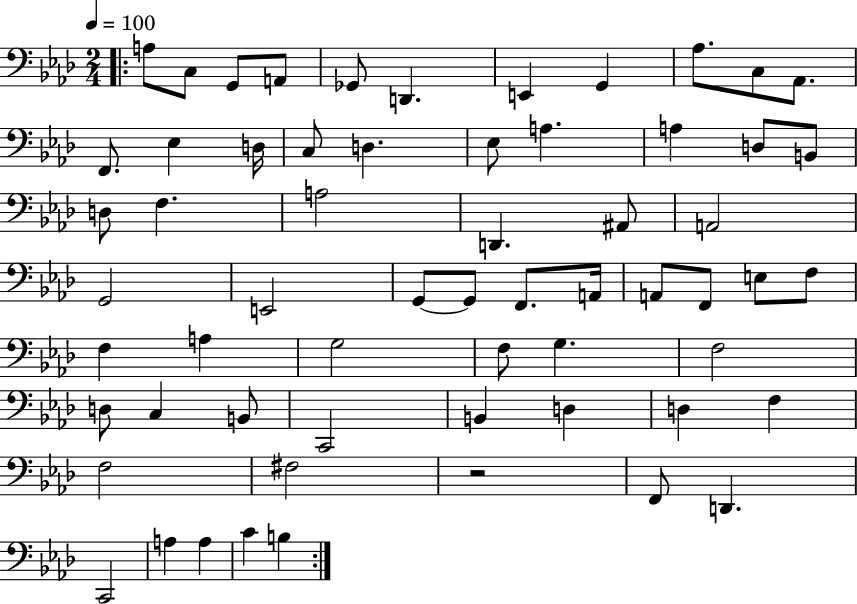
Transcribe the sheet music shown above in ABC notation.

X:1
T:
M:2/4
L:1/8
Q:1/4=100
K:Ab clef=bass
|: =A, C, G,, =A,, | _G,, =D,,3 | =E,,2 G,,2 | A,3/2 C, A,,3/2 |
F,,3/2 E,2 =D,/2 | C, =D,3 | E, =A,3 | =A,2 =D, =B,, |
=D, F,3 | =A,4 | =D,,3 ^A,, | =A,,4 |
G,,4 | =E,,4 | G,,- G,, F,,3/2 =A,,/2 | =A,, F,, =E, F, |
F,2 =A,2 | G,4 | F, G,3 | F,4 |
=D, C,2 =B,, | C,,4 | =B,,2 =D,2 | =D,2 F,2 |
F,4 | ^F,4 | z4 | F,, =D,,3 |
C,,4 | =A,2 =A,2 | C2 =B,2 :|